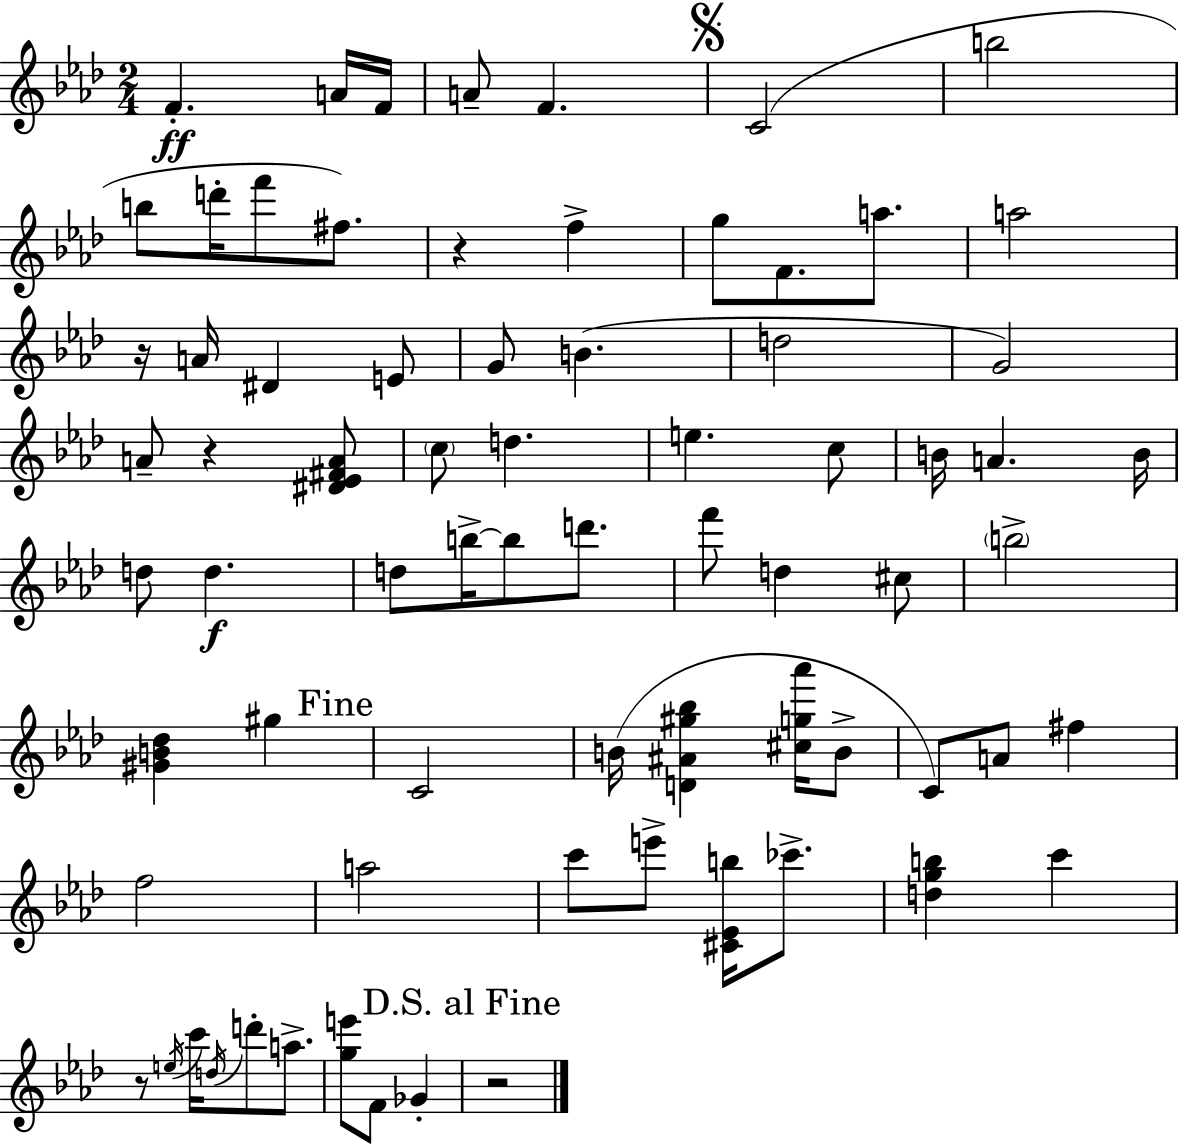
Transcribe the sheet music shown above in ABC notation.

X:1
T:
M:2/4
L:1/8
K:Ab
!ff!.F3 =A/2 F/2 | !tenuto!=A F3 !segno!| (C4 | =b4 |
=b .=d'/2 f' ^f3/2) | z2 !accent!f2 | g F3/2 =a3/2 | =a4 |
z/2 =A/2 ^D2 =E | G (=B3 | =d4 | G4) |
!tenuto!=A z2 [^DE^F=A] | c =d3 | =e3 c | =B/2 =A3 =B/2 |
=d !f!=d3 | =d !accent!=b/2- =b =d'3/2 | f' =d2 ^c | !accent!=b4 |
[^G=Bd]2 ^g2 "^Fine"| C4 | (=B/2 [=D^A^g_b]2 [^c=g_a']/2 !accent!=B | C) =A ^f2 |
f4 | =a4 | c' !accent!=e' [^C_E=b]/2 !accent!_c'3/2 | [=dg=b]2 c'2 |
z {/=e/2} c'/2 {/=d/2} .=d' !accent!=a3/2 | [g=e'] F ._G2 | z4 "^D.S. al Fine"|]